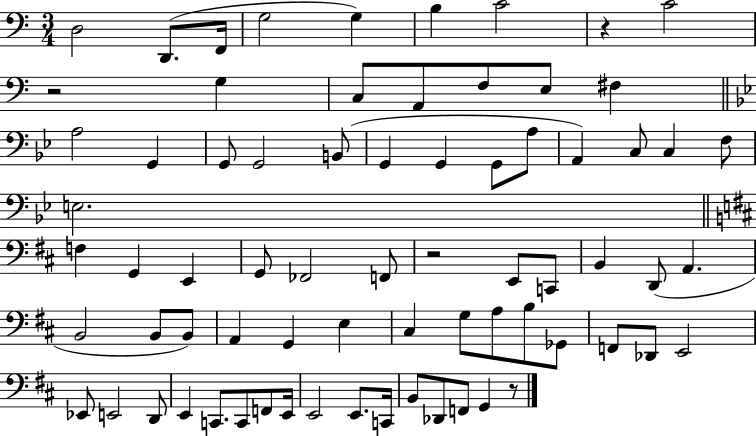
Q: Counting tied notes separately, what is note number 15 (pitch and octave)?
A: A3